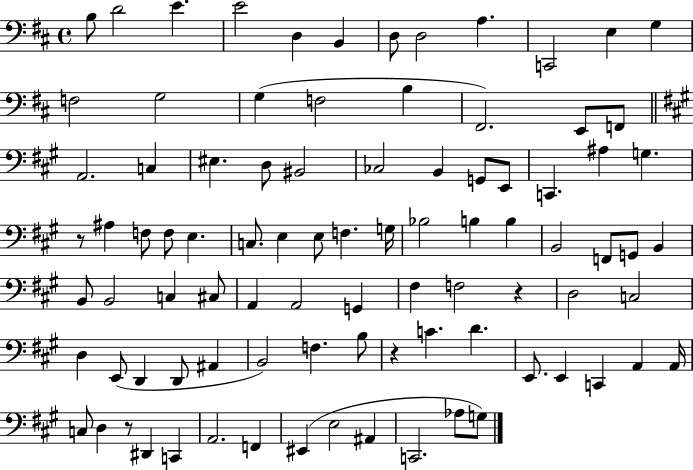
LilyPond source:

{
  \clef bass
  \time 4/4
  \defaultTimeSignature
  \key d \major
  b8 d'2 e'4. | e'2 d4 b,4 | d8 d2 a4. | c,2 e4 g4 | \break f2 g2 | g4( f2 b4 | fis,2.) e,8 f,8 | \bar "||" \break \key a \major a,2. c4 | eis4. d8 bis,2 | ces2 b,4 g,8 e,8 | c,4. ais4 g4. | \break r8 ais4 f8 f8 e4. | c8. e4 e8 f4. g16 | bes2 b4 b4 | b,2 f,8 g,8 b,4 | \break b,8 b,2 c4 cis8 | a,4 a,2 g,4 | fis4 f2 r4 | d2 c2 | \break d4 e,8( d,4 d,8 ais,4 | b,2) f4. b8 | r4 c'4. d'4. | e,8. e,4 c,4 a,4 a,16 | \break c8 d4 r8 dis,4 c,4 | a,2. f,4 | eis,4( e2 ais,4 | c,2. aes8 g8) | \break \bar "|."
}